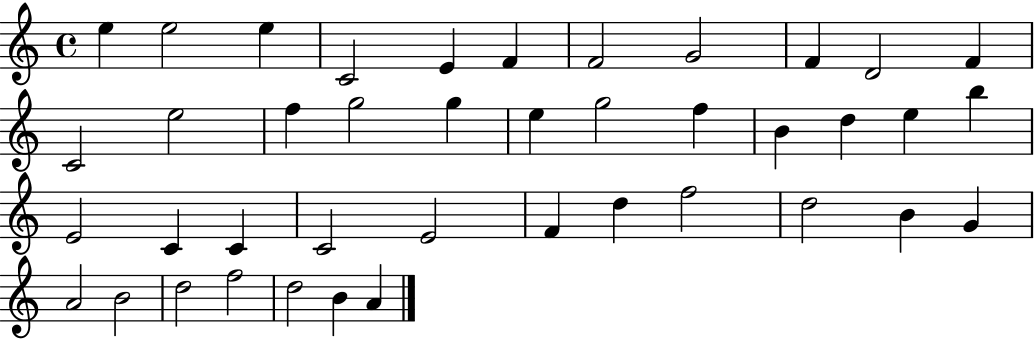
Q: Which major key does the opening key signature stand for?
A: C major